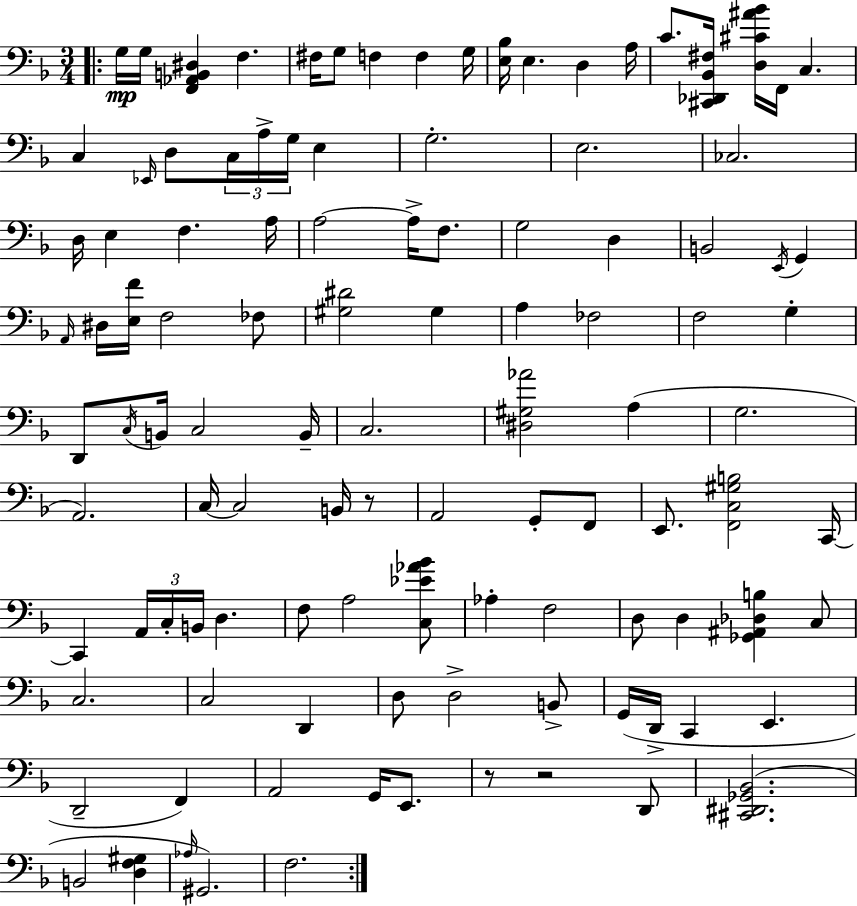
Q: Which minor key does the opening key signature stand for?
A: D minor